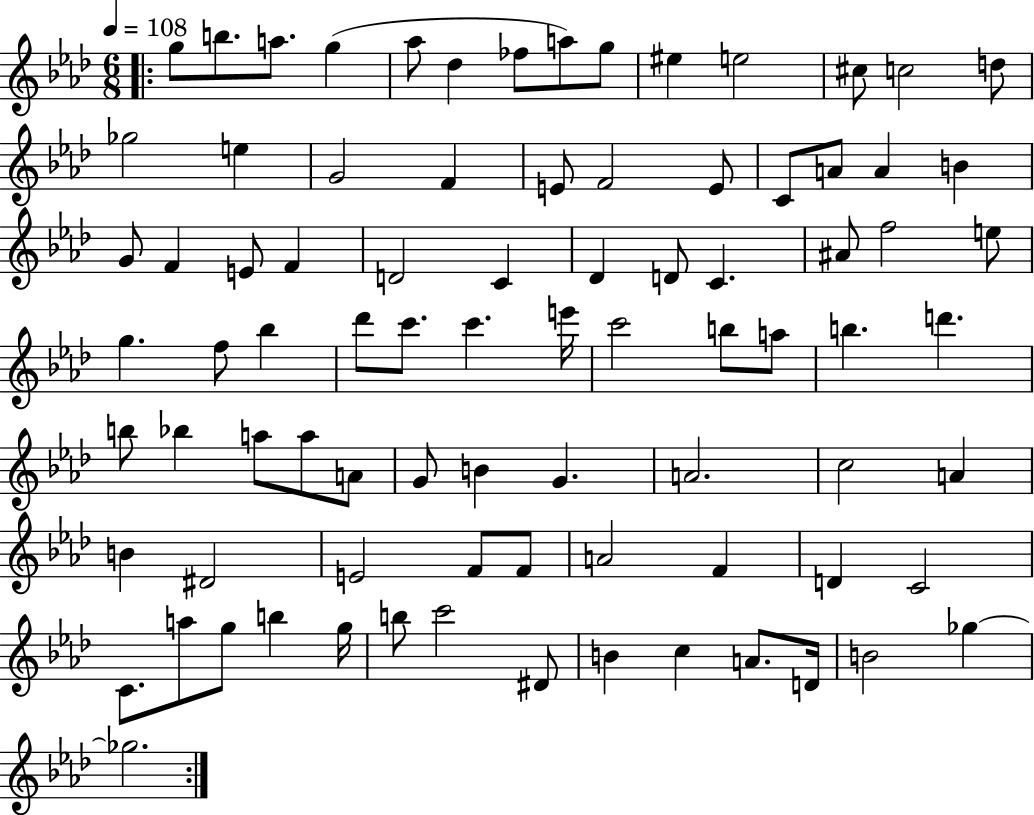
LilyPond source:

{
  \clef treble
  \numericTimeSignature
  \time 6/8
  \key aes \major
  \tempo 4 = 108
  \repeat volta 2 { \bar ".|:" g''8 b''8. a''8. g''4( | aes''8 des''4 fes''8 a''8) g''8 | eis''4 e''2 | cis''8 c''2 d''8 | \break ges''2 e''4 | g'2 f'4 | e'8 f'2 e'8 | c'8 a'8 a'4 b'4 | \break g'8 f'4 e'8 f'4 | d'2 c'4 | des'4 d'8 c'4. | ais'8 f''2 e''8 | \break g''4. f''8 bes''4 | des'''8 c'''8. c'''4. e'''16 | c'''2 b''8 a''8 | b''4. d'''4. | \break b''8 bes''4 a''8 a''8 a'8 | g'8 b'4 g'4. | a'2. | c''2 a'4 | \break b'4 dis'2 | e'2 f'8 f'8 | a'2 f'4 | d'4 c'2 | \break c'8. a''8 g''8 b''4 g''16 | b''8 c'''2 dis'8 | b'4 c''4 a'8. d'16 | b'2 ges''4~ | \break ges''2. | }
}